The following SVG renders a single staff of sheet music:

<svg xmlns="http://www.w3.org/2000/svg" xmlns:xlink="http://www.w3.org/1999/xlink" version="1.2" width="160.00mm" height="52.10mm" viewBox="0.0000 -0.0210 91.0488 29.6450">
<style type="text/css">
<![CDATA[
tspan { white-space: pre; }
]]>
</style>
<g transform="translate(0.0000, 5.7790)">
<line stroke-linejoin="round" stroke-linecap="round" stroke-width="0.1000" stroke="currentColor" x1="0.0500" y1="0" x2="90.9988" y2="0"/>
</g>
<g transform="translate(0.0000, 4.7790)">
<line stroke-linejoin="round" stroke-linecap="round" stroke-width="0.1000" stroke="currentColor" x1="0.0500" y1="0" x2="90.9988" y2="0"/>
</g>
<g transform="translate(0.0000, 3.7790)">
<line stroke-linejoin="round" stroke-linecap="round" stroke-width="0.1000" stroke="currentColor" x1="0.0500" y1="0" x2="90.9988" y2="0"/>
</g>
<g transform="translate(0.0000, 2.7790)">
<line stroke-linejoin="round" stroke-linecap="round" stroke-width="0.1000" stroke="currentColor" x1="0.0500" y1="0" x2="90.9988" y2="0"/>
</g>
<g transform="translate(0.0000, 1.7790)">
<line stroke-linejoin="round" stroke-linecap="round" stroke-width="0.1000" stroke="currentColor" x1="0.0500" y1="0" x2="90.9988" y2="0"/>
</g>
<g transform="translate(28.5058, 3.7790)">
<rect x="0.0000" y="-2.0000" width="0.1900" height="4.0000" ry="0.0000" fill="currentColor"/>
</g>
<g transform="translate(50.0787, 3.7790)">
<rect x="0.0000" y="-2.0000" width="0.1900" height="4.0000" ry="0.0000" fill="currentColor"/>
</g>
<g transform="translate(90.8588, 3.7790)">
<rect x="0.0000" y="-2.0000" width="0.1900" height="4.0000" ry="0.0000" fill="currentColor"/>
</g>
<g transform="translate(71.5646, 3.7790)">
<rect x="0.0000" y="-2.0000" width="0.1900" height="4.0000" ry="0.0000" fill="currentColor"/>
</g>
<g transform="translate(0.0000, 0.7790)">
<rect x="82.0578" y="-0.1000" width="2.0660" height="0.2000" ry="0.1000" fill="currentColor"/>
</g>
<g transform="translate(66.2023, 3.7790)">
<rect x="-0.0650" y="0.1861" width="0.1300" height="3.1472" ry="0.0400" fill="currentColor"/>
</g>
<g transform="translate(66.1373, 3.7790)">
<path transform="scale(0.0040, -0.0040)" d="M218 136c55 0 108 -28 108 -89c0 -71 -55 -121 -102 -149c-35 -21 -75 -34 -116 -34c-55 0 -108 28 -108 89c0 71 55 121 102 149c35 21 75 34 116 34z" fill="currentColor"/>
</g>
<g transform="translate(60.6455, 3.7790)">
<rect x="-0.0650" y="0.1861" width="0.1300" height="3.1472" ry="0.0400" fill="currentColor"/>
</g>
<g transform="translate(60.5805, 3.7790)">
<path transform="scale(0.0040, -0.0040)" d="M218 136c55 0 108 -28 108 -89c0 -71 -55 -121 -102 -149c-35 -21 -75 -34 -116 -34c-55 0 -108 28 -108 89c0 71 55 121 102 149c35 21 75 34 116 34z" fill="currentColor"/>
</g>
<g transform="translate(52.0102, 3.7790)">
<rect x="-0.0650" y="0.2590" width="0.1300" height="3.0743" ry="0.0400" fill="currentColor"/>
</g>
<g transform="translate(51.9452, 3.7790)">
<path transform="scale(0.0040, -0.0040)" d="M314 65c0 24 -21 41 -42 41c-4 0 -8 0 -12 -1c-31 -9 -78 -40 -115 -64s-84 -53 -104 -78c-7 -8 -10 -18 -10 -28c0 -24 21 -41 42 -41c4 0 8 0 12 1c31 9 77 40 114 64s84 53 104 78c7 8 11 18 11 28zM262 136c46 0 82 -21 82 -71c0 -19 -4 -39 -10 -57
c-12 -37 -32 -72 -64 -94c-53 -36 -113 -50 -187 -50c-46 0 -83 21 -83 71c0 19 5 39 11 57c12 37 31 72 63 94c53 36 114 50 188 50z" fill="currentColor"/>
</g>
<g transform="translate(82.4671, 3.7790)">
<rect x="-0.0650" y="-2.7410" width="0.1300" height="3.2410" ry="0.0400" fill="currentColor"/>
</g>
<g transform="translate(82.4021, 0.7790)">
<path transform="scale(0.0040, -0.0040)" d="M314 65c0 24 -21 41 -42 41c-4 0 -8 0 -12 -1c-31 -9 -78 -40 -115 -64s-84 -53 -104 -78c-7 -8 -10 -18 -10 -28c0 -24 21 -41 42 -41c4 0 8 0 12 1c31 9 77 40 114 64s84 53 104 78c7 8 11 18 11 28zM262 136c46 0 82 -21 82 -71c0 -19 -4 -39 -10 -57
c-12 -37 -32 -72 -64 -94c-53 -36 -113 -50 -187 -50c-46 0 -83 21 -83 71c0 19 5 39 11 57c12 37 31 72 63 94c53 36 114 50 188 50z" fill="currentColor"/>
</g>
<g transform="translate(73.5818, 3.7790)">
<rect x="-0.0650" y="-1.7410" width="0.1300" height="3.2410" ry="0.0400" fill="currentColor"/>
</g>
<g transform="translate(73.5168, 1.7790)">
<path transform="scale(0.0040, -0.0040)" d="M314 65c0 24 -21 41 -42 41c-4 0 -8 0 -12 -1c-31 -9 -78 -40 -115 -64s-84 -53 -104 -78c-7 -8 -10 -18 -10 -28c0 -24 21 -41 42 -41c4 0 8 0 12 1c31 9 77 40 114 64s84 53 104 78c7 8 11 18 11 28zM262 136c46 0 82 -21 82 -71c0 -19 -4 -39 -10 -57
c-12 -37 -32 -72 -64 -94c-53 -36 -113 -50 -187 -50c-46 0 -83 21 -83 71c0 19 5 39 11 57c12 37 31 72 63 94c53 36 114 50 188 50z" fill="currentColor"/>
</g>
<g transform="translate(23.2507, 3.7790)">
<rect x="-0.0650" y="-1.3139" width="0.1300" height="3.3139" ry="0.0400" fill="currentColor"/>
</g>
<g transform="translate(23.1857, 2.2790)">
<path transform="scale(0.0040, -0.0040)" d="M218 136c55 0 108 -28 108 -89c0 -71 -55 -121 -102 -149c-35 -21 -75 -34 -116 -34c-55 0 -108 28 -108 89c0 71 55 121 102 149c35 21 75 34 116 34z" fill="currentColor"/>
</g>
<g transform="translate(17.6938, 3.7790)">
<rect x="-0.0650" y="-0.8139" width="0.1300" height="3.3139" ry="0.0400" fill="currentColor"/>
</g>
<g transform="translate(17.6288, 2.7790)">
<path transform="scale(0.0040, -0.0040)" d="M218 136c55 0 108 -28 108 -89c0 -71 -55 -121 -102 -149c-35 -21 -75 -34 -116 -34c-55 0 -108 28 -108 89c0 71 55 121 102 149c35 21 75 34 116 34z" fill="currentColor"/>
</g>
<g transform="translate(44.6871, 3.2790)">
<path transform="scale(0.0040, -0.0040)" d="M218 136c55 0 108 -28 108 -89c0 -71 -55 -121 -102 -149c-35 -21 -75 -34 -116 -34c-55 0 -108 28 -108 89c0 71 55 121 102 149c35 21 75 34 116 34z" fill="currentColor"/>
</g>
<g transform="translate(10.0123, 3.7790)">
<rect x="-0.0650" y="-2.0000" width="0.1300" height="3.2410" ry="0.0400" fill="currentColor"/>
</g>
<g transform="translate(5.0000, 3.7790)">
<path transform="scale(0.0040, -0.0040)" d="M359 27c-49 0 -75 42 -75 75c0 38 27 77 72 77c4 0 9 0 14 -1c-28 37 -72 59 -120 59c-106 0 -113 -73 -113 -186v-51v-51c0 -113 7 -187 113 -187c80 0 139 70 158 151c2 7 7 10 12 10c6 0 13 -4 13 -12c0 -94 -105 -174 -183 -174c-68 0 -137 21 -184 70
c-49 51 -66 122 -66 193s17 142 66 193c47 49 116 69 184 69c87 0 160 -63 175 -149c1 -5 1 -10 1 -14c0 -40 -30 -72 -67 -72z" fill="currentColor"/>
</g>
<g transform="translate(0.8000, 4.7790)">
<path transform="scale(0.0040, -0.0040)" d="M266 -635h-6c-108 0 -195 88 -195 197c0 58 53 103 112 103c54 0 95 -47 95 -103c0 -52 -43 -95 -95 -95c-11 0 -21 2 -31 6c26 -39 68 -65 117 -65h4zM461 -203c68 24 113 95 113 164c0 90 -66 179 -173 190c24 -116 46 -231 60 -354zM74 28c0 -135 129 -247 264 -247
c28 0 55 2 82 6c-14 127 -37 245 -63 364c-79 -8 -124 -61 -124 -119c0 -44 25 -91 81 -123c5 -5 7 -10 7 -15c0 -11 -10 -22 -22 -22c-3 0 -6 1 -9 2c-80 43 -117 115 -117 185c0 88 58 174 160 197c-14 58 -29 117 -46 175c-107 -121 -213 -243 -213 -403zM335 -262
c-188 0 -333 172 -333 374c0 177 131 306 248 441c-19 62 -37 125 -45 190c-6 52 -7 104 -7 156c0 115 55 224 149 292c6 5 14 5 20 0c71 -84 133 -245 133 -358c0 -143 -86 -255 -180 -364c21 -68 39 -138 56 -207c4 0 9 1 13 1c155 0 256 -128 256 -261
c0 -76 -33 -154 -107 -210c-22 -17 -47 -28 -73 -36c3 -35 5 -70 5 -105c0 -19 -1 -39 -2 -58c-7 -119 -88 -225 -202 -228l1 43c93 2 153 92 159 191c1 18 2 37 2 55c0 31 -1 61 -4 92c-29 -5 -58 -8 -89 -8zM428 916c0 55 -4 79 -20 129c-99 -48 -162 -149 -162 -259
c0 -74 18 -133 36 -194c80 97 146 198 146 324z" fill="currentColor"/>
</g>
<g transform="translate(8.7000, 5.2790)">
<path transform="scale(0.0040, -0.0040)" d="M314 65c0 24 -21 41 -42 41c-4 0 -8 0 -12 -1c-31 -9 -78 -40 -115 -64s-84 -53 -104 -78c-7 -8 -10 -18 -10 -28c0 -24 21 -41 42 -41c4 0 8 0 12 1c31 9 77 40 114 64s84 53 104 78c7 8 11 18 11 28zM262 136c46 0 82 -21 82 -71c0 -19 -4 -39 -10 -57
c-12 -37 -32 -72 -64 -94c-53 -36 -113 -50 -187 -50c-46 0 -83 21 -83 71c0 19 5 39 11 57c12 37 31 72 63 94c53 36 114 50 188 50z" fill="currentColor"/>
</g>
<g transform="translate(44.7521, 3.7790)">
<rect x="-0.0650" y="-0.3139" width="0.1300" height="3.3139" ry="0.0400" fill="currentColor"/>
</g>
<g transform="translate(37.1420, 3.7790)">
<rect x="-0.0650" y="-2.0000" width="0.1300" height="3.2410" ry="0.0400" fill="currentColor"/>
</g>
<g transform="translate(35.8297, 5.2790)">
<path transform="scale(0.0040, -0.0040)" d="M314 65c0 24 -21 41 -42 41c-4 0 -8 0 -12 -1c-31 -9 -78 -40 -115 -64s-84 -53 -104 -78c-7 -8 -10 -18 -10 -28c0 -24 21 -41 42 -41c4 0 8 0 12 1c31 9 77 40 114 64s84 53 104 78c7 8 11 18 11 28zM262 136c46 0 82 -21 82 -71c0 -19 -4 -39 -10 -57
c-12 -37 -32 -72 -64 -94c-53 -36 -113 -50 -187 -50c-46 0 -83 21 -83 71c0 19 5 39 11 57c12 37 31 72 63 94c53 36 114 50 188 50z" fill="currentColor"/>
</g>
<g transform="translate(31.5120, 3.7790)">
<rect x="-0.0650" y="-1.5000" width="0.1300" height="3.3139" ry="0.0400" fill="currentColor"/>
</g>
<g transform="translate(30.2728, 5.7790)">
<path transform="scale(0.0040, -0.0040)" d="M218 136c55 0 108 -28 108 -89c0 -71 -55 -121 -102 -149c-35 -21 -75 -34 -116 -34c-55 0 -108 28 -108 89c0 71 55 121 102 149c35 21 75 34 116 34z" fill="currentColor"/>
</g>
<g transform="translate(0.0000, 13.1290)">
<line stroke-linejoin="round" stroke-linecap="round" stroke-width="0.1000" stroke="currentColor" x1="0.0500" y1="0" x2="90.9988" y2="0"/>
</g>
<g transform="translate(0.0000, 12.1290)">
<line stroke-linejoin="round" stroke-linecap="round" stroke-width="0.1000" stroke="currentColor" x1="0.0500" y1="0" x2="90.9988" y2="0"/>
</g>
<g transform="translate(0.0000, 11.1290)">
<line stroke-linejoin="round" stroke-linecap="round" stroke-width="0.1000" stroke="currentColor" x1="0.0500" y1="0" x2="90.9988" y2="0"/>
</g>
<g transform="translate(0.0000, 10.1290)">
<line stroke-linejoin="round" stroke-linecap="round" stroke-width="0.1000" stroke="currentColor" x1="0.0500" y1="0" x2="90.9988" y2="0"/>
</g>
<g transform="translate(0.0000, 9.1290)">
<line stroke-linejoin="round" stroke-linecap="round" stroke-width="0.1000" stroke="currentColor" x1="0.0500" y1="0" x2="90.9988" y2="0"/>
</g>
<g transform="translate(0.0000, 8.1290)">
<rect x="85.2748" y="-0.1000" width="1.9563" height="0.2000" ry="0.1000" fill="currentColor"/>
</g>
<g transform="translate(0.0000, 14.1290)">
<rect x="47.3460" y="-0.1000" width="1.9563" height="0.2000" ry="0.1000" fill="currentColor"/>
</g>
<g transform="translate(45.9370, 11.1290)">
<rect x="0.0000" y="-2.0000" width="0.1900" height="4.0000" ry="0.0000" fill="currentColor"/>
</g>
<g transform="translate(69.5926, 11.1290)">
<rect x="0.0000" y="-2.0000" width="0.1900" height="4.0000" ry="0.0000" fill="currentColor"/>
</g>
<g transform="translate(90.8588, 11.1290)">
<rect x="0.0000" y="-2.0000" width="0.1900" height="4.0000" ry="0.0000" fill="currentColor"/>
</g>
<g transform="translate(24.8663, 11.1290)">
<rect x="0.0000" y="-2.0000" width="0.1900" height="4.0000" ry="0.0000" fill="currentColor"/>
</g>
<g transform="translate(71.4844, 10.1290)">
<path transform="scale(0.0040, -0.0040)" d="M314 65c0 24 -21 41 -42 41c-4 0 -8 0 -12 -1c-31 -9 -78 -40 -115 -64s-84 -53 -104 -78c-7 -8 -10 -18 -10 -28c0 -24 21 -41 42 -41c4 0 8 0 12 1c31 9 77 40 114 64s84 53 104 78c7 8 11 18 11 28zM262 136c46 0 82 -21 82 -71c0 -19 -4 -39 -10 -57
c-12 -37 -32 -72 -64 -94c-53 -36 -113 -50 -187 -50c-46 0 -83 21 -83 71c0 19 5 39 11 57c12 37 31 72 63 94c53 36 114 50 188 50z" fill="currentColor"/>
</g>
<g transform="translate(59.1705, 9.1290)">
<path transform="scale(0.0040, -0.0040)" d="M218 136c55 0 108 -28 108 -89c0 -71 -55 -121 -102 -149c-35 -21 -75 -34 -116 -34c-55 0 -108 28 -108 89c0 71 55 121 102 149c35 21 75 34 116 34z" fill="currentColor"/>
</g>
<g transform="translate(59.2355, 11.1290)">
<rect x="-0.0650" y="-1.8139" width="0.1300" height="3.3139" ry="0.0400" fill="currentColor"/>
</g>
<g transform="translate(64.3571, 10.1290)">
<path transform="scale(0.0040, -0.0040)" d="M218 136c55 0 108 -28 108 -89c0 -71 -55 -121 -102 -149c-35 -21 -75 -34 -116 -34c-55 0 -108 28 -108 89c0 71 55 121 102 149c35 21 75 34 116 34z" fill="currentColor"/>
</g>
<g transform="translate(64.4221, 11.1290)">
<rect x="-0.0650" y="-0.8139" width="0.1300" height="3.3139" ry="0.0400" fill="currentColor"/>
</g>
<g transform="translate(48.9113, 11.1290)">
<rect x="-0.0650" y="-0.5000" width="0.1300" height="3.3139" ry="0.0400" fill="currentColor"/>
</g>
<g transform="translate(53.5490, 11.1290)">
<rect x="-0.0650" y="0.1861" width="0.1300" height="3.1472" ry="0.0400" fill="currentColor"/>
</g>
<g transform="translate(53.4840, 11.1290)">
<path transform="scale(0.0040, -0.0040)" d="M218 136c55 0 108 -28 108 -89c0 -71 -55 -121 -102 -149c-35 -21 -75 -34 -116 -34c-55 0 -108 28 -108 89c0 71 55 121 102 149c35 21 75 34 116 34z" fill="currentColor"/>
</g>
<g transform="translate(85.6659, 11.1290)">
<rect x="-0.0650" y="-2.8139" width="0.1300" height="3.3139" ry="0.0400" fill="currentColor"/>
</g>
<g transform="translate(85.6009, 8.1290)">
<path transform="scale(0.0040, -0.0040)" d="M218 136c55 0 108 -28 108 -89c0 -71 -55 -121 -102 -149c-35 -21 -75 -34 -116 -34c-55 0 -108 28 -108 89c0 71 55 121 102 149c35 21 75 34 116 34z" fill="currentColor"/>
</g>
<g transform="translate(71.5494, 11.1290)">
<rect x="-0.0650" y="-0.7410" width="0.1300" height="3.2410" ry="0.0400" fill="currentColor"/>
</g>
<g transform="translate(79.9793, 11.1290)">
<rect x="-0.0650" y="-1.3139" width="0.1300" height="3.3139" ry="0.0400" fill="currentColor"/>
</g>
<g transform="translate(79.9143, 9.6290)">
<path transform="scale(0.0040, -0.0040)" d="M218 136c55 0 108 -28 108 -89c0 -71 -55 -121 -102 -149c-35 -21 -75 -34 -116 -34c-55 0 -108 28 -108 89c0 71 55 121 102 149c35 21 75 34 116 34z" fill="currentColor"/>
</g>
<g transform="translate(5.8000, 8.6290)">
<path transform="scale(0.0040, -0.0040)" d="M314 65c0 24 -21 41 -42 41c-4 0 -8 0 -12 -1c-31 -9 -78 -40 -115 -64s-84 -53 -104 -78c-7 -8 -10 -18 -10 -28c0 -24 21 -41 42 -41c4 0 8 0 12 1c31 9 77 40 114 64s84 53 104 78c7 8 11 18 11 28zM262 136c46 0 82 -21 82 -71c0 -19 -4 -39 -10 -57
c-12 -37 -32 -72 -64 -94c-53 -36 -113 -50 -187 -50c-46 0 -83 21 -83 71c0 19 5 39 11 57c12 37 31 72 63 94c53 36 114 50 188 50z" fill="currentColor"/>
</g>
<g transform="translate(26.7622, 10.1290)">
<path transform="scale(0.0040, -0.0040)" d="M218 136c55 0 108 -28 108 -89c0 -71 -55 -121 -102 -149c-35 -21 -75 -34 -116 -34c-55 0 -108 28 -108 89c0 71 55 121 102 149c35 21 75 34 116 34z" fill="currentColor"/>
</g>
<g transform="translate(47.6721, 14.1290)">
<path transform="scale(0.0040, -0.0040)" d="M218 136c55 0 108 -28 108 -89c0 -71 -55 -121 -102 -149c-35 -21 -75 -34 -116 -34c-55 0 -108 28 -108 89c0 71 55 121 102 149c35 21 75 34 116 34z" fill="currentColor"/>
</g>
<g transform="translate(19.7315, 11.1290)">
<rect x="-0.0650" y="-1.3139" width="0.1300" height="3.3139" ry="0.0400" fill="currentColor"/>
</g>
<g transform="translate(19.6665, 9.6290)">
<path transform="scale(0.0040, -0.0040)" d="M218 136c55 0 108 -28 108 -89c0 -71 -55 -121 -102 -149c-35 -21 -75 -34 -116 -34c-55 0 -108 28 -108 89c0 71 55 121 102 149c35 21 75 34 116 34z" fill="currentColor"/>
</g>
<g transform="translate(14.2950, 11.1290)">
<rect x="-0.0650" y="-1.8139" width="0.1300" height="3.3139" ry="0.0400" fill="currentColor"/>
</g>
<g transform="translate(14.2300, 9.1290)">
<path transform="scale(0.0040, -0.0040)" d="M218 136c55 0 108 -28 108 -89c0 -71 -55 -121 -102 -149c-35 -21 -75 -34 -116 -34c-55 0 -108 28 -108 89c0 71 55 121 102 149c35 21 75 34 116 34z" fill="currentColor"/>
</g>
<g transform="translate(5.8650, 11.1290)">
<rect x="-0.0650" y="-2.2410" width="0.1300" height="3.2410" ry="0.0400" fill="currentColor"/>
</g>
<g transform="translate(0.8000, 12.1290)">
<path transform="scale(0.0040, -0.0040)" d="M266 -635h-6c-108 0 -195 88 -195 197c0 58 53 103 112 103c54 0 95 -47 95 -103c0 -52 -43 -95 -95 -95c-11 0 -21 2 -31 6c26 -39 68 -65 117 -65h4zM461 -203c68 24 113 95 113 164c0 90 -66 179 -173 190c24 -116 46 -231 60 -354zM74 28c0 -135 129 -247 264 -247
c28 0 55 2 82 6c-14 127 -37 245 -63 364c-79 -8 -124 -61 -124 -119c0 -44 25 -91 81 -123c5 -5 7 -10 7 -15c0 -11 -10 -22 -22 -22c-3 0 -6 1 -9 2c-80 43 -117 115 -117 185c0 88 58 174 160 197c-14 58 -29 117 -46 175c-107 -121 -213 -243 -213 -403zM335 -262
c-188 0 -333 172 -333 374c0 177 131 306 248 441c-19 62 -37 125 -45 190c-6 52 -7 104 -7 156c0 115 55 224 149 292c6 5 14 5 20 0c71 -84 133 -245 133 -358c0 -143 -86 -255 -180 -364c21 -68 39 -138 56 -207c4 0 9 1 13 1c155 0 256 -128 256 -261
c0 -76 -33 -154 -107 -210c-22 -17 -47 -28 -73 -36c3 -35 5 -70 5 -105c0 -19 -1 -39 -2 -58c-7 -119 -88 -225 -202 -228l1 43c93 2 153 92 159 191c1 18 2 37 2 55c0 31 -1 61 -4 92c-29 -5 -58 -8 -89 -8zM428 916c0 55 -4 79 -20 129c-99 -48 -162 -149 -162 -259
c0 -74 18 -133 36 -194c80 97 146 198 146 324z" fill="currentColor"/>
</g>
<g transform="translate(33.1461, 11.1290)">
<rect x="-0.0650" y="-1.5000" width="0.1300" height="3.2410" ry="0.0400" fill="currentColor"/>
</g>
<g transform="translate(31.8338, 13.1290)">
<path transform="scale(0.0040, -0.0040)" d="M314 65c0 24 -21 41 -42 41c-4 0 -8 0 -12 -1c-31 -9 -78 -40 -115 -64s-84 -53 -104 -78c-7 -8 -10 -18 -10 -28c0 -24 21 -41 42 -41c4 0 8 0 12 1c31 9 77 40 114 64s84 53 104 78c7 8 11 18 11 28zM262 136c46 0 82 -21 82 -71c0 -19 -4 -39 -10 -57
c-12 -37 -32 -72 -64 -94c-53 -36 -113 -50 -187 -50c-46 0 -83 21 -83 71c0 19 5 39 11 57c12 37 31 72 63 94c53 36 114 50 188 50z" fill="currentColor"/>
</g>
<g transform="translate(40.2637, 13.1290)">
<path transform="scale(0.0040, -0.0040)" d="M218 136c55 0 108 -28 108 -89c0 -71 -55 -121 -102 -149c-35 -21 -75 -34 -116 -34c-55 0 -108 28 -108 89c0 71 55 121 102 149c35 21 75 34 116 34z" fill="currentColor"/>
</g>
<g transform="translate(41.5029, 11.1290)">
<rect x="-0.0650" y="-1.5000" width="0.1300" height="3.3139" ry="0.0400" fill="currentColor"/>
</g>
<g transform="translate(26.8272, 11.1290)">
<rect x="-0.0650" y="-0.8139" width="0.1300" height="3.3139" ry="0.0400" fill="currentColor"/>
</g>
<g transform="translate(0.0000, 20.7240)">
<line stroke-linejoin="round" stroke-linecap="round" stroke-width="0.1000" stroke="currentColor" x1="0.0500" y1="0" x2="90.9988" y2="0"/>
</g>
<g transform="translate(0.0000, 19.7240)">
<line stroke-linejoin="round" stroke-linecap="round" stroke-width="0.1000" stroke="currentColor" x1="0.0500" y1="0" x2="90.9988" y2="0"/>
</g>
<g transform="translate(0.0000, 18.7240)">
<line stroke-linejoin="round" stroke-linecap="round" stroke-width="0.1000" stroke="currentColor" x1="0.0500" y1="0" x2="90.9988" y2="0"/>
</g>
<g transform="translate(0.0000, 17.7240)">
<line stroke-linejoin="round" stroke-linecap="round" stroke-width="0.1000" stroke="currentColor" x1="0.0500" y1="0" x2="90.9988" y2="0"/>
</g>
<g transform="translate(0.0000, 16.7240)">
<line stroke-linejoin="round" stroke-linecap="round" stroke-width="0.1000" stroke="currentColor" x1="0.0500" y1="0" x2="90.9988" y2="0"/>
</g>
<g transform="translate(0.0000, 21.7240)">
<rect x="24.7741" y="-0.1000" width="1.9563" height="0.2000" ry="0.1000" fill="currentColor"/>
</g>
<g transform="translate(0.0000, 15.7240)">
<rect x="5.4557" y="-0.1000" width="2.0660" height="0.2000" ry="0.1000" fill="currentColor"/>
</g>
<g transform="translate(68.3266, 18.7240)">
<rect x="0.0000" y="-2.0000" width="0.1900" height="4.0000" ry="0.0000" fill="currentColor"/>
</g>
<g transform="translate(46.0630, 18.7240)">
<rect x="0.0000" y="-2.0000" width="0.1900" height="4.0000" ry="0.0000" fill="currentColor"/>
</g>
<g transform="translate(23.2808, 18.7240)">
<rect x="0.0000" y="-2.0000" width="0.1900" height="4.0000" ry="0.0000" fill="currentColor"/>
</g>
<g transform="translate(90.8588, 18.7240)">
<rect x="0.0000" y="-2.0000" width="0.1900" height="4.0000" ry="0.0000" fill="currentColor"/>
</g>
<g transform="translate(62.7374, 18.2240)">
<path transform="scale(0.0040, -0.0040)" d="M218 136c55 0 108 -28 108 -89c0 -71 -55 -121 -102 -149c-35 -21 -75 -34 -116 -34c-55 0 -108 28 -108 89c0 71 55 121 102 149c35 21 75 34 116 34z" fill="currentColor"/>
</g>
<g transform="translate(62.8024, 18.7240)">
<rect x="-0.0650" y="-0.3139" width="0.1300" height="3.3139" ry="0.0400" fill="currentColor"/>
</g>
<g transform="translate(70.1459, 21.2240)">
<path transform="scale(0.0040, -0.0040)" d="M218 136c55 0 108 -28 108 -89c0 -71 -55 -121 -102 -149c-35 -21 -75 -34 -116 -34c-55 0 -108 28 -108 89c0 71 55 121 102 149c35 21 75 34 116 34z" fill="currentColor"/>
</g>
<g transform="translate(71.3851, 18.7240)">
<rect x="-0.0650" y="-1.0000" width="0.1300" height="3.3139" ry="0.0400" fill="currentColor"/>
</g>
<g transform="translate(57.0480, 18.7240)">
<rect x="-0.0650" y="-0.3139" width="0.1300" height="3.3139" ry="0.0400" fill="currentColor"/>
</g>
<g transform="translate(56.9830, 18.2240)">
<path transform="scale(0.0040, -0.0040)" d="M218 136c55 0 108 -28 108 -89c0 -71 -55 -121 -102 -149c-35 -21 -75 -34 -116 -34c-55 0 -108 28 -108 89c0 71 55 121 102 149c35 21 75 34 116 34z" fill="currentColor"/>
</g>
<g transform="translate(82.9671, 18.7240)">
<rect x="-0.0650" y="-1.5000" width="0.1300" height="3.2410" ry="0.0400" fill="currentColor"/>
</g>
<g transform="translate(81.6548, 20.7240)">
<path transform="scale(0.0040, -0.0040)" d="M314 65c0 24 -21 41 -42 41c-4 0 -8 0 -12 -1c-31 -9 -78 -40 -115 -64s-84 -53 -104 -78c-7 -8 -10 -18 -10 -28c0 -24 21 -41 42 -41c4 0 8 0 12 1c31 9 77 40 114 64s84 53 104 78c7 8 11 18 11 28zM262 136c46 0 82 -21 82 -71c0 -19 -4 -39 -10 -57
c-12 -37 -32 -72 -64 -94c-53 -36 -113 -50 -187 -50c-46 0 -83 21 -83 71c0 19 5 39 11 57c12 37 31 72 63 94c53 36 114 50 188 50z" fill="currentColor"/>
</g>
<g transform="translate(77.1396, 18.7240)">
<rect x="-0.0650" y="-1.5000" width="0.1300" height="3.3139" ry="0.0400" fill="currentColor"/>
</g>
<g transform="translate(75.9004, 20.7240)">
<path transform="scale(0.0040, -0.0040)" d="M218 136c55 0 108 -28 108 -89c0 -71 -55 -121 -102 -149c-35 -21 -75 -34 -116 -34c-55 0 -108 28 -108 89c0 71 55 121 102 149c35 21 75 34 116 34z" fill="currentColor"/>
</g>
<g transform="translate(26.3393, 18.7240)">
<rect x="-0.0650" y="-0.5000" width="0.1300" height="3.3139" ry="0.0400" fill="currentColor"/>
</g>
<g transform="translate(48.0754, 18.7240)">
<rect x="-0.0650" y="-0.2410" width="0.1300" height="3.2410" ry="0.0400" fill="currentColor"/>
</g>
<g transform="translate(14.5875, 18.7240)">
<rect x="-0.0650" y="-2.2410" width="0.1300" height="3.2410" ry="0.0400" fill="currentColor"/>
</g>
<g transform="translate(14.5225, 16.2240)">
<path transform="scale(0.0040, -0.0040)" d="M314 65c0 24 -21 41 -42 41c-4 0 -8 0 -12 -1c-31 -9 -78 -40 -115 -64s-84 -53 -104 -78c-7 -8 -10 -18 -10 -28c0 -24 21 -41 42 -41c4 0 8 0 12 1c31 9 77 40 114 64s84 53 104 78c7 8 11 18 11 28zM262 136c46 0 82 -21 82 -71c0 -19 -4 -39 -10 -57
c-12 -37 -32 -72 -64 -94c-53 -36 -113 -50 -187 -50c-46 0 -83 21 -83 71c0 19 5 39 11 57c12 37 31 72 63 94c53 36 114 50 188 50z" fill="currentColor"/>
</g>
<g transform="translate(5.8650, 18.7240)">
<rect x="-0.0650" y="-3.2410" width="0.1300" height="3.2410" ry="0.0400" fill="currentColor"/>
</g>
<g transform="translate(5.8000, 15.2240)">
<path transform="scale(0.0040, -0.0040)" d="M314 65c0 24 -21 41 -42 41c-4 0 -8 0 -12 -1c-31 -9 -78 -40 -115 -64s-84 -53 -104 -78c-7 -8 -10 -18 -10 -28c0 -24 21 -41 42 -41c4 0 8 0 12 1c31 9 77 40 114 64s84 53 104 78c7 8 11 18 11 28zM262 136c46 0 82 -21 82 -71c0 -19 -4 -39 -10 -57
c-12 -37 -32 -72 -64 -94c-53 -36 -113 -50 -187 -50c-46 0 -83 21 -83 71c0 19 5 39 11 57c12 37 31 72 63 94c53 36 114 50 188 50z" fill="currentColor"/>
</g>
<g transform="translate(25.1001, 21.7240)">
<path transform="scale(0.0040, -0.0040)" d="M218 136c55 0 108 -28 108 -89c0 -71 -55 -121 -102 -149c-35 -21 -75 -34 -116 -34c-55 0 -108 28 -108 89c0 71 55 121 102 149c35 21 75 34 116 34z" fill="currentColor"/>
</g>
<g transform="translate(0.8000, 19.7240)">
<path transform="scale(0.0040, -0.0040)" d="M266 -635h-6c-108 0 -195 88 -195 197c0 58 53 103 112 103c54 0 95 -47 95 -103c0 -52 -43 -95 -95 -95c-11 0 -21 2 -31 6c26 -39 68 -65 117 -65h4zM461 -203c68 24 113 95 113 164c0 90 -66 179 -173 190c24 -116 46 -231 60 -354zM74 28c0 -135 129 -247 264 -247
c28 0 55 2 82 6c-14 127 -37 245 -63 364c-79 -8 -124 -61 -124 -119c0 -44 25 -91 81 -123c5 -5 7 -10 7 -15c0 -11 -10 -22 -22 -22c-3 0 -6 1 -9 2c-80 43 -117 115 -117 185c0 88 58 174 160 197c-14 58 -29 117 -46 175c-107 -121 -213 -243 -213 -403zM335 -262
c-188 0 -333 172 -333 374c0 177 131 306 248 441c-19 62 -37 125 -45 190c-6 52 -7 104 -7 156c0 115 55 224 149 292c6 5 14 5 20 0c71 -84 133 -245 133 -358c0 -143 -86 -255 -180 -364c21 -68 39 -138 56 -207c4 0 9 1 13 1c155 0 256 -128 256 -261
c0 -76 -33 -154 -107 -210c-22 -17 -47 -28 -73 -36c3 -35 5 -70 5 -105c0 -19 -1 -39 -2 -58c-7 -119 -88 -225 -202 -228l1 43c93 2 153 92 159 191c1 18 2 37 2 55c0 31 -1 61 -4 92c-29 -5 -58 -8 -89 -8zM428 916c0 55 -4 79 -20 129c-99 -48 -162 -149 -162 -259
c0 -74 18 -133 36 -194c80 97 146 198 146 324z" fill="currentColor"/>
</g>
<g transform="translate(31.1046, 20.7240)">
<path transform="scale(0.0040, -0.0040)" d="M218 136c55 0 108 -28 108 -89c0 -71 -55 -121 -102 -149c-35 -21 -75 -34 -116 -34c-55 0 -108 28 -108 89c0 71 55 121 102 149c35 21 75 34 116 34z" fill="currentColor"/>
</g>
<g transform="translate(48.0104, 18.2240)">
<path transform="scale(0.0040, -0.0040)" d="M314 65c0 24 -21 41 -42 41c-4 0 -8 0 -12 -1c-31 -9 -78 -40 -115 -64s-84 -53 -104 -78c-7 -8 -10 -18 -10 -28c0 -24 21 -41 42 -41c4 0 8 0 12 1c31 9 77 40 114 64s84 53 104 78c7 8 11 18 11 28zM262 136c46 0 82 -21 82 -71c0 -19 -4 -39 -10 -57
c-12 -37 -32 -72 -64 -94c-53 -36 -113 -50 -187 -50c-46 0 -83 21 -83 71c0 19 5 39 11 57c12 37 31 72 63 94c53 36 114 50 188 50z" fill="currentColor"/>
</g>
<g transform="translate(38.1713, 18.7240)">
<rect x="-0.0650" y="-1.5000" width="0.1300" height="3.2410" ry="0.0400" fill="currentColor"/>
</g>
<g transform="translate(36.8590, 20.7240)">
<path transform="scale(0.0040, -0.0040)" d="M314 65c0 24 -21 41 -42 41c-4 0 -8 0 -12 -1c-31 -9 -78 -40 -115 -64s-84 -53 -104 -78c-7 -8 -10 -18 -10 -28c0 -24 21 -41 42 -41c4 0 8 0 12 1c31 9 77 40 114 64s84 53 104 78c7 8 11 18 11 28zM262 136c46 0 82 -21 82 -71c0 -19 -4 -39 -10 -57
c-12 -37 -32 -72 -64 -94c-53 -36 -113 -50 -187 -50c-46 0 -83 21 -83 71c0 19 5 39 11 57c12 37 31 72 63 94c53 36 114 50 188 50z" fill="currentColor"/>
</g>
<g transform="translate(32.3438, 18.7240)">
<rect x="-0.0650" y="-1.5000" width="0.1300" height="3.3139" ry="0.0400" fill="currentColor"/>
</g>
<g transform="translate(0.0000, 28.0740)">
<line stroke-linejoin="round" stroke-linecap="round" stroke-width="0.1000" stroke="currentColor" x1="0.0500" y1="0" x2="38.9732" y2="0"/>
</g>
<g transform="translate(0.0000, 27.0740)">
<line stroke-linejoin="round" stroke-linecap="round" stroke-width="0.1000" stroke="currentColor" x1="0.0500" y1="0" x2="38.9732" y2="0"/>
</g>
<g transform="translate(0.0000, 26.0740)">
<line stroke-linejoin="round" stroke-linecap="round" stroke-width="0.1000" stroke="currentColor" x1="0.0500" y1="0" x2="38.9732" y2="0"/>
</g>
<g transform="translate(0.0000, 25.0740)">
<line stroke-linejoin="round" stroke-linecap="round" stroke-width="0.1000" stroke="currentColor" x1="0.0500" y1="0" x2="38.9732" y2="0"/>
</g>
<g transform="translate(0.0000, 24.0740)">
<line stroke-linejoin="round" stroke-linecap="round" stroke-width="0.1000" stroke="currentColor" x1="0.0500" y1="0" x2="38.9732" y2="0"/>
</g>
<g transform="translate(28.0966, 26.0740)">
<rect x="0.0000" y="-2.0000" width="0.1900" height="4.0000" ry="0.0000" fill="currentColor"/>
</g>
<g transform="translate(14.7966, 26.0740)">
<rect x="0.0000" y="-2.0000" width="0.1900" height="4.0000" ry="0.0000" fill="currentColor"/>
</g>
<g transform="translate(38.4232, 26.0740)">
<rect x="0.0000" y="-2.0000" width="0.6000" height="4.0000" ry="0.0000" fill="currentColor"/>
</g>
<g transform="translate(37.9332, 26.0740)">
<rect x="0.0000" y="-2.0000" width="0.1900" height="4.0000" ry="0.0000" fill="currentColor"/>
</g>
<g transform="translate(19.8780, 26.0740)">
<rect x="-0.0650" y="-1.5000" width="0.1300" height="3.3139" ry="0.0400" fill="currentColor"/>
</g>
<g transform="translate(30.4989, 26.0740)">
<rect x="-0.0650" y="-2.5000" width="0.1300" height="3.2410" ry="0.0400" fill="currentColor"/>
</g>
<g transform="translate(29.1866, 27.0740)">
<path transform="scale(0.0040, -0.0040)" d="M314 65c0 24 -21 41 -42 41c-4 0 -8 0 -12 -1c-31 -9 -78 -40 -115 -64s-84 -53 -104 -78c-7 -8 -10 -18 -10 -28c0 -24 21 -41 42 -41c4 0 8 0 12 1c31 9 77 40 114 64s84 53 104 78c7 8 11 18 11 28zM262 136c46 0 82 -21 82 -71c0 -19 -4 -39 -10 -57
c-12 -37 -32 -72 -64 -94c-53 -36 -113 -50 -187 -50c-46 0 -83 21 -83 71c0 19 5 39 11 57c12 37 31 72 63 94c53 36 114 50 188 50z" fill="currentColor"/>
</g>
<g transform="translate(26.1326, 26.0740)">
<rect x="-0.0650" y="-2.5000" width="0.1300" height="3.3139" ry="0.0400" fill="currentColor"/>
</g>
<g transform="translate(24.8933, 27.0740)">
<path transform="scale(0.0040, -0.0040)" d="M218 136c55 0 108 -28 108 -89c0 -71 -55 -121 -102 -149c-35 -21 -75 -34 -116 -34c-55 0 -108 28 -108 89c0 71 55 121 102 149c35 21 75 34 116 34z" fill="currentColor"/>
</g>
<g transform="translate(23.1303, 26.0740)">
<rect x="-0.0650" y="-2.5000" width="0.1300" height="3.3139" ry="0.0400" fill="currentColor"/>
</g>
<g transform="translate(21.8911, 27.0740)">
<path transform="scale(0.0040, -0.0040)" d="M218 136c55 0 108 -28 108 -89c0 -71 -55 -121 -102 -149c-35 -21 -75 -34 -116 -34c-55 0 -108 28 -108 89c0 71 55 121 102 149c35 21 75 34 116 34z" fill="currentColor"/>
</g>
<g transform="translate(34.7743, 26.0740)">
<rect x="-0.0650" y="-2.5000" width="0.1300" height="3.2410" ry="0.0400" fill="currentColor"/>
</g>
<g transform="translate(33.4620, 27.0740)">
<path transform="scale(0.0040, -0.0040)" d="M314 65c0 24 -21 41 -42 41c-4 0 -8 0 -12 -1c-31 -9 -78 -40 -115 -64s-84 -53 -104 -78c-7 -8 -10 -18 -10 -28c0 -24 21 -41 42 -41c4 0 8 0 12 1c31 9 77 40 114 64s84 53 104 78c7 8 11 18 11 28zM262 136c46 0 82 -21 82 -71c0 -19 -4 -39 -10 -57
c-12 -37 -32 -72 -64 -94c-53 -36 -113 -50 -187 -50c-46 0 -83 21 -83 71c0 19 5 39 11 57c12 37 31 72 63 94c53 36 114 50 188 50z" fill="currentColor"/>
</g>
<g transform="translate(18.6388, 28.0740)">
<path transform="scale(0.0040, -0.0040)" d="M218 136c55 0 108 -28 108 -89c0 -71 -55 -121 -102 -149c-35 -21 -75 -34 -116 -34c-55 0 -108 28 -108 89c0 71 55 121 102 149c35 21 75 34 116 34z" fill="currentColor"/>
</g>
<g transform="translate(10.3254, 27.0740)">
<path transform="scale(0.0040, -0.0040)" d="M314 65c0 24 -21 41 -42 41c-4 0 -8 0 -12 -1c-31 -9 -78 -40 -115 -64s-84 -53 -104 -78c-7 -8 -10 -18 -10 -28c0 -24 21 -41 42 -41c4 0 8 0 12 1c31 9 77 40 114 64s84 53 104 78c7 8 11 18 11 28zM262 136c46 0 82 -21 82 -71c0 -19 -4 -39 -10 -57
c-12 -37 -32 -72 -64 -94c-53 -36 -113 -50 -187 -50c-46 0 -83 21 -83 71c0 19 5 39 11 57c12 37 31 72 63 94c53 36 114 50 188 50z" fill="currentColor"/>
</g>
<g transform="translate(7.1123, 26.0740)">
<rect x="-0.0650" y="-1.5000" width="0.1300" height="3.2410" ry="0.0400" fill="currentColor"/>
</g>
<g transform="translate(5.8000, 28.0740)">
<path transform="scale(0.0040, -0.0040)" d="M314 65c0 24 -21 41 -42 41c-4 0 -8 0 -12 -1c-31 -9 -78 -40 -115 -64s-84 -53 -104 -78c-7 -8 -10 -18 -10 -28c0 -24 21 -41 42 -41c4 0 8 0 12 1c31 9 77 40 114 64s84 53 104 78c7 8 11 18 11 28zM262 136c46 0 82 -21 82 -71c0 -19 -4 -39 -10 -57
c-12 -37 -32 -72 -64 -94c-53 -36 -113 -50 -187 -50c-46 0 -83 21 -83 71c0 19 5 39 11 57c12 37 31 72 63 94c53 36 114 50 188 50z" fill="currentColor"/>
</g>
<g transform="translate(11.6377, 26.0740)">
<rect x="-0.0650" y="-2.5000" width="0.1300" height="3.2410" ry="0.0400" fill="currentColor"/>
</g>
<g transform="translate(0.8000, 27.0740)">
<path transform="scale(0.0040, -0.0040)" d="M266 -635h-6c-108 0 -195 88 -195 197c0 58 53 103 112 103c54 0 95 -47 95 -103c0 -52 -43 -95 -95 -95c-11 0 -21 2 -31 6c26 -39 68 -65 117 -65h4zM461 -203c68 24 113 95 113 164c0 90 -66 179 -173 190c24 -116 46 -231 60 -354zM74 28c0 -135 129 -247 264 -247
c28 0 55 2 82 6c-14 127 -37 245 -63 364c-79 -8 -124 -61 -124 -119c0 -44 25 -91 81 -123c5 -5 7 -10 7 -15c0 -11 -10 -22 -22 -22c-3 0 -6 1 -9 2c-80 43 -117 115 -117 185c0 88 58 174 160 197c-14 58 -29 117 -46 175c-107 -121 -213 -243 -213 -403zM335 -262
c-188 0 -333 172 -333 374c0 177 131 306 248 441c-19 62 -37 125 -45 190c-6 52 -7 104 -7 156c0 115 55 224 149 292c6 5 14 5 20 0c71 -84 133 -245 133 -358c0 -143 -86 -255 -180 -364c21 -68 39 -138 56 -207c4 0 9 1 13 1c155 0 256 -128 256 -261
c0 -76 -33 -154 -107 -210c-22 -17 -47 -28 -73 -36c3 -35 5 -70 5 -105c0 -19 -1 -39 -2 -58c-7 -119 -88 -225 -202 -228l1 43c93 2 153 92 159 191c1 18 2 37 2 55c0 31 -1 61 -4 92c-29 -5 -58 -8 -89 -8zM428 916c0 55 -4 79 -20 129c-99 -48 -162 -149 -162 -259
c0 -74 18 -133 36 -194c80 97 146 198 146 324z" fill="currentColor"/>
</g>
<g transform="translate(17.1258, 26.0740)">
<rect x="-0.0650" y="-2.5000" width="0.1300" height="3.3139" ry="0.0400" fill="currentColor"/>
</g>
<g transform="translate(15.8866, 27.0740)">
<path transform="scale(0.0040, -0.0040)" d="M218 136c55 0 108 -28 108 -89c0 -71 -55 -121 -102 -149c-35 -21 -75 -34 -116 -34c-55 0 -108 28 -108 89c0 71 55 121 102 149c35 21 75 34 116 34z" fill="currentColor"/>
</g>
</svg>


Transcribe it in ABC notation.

X:1
T:
M:C
L:1/8
K:C
F4 d2 e2 | E2 F4 c2 | B4 B2 B2 | f4 a4 |
g4 f2 e2 | d2 E4 E2 | C2 B2 f2 d2 | d4 e2 a2 |
b4 g4 | C2 E2 E4 | c4 c2 c2 | D2 E2 E4 |
E4 G4 | G2 E2 G2 G2 | G4 G4 |]